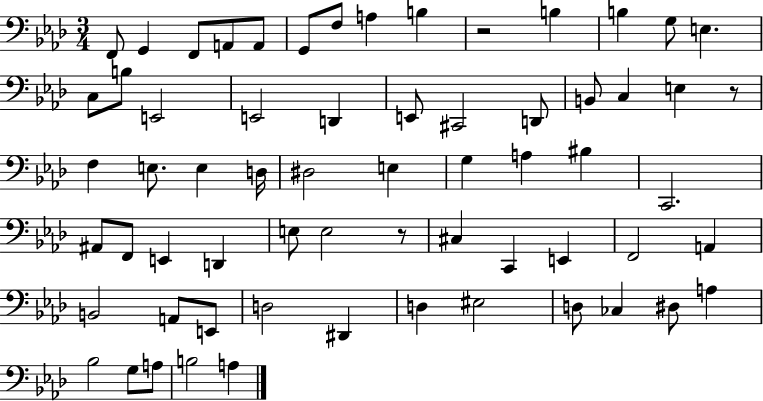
F2/e G2/q F2/e A2/e A2/e G2/e F3/e A3/q B3/q R/h B3/q B3/q G3/e E3/q. C3/e B3/e E2/h E2/h D2/q E2/e C#2/h D2/e B2/e C3/q E3/q R/e F3/q E3/e. E3/q D3/s D#3/h E3/q G3/q A3/q B#3/q C2/h. A#2/e F2/e E2/q D2/q E3/e E3/h R/e C#3/q C2/q E2/q F2/h A2/q B2/h A2/e E2/e D3/h D#2/q D3/q E#3/h D3/e Cb3/q D#3/e A3/q Bb3/h G3/e A3/e B3/h A3/q